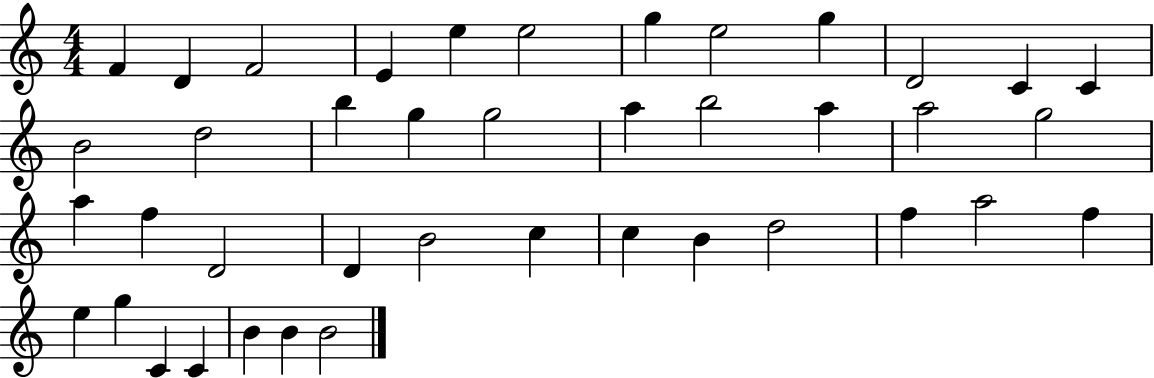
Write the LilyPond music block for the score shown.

{
  \clef treble
  \numericTimeSignature
  \time 4/4
  \key c \major
  f'4 d'4 f'2 | e'4 e''4 e''2 | g''4 e''2 g''4 | d'2 c'4 c'4 | \break b'2 d''2 | b''4 g''4 g''2 | a''4 b''2 a''4 | a''2 g''2 | \break a''4 f''4 d'2 | d'4 b'2 c''4 | c''4 b'4 d''2 | f''4 a''2 f''4 | \break e''4 g''4 c'4 c'4 | b'4 b'4 b'2 | \bar "|."
}